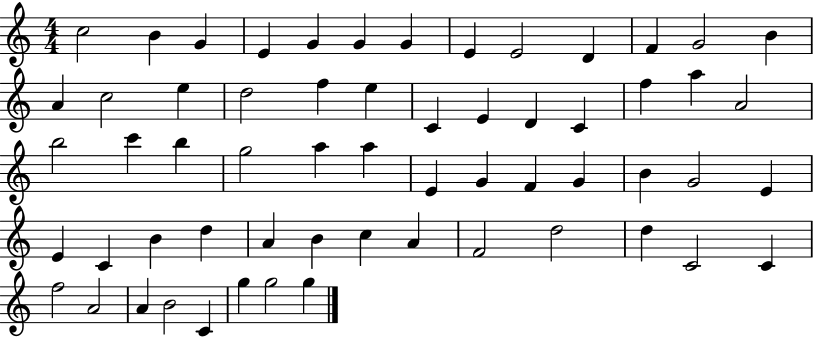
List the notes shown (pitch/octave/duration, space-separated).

C5/h B4/q G4/q E4/q G4/q G4/q G4/q E4/q E4/h D4/q F4/q G4/h B4/q A4/q C5/h E5/q D5/h F5/q E5/q C4/q E4/q D4/q C4/q F5/q A5/q A4/h B5/h C6/q B5/q G5/h A5/q A5/q E4/q G4/q F4/q G4/q B4/q G4/h E4/q E4/q C4/q B4/q D5/q A4/q B4/q C5/q A4/q F4/h D5/h D5/q C4/h C4/q F5/h A4/h A4/q B4/h C4/q G5/q G5/h G5/q